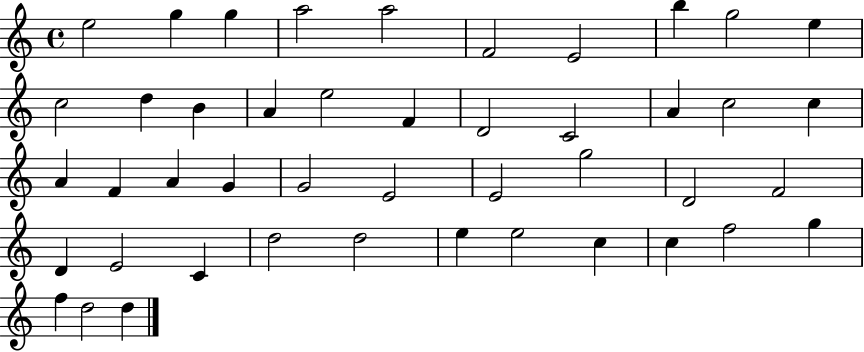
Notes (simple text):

E5/h G5/q G5/q A5/h A5/h F4/h E4/h B5/q G5/h E5/q C5/h D5/q B4/q A4/q E5/h F4/q D4/h C4/h A4/q C5/h C5/q A4/q F4/q A4/q G4/q G4/h E4/h E4/h G5/h D4/h F4/h D4/q E4/h C4/q D5/h D5/h E5/q E5/h C5/q C5/q F5/h G5/q F5/q D5/h D5/q